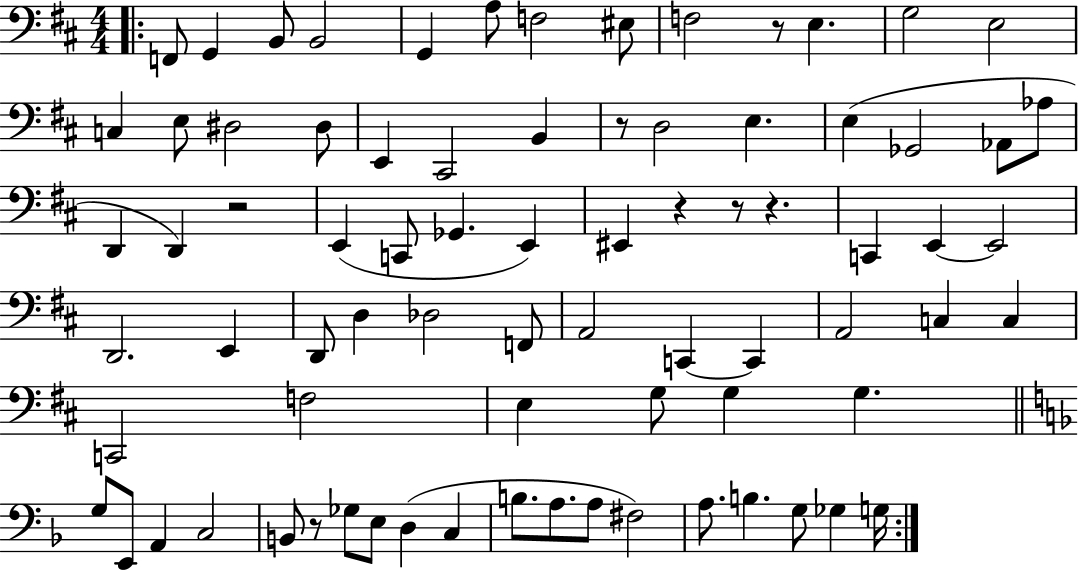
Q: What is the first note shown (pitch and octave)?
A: F2